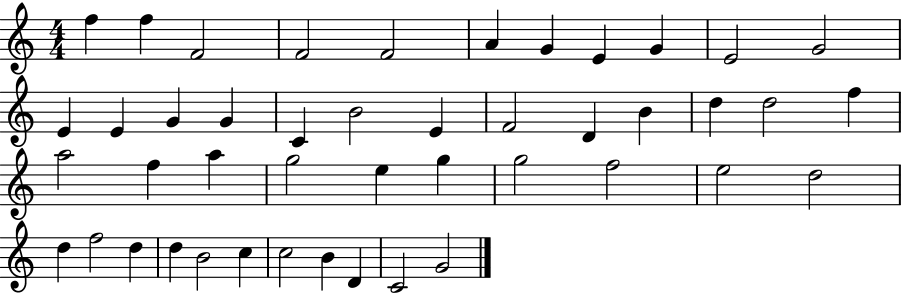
F5/q F5/q F4/h F4/h F4/h A4/q G4/q E4/q G4/q E4/h G4/h E4/q E4/q G4/q G4/q C4/q B4/h E4/q F4/h D4/q B4/q D5/q D5/h F5/q A5/h F5/q A5/q G5/h E5/q G5/q G5/h F5/h E5/h D5/h D5/q F5/h D5/q D5/q B4/h C5/q C5/h B4/q D4/q C4/h G4/h